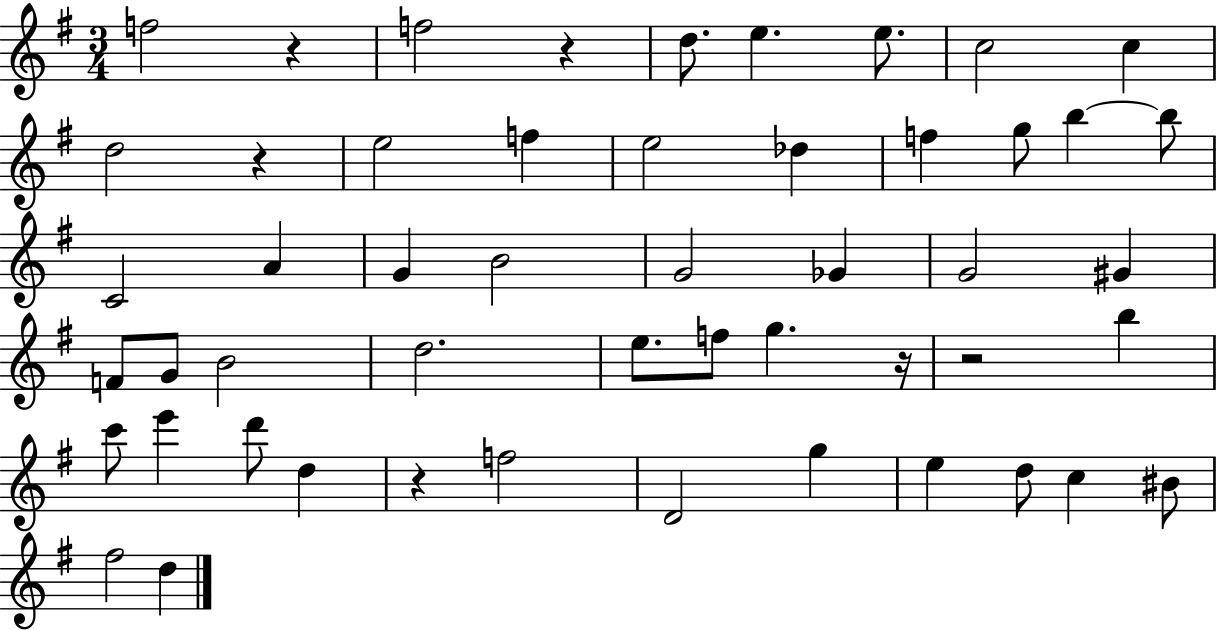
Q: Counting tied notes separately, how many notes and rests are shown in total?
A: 51